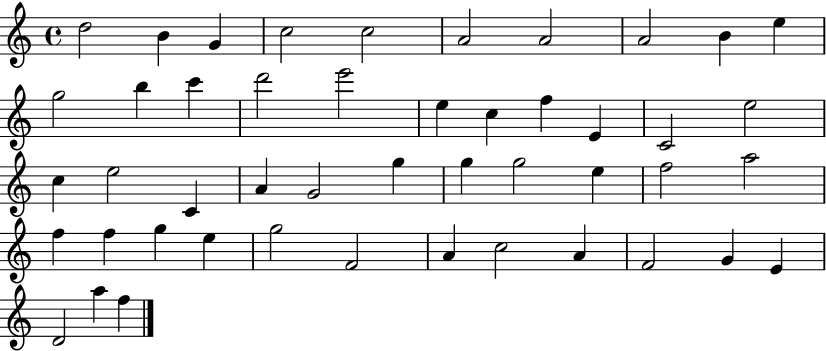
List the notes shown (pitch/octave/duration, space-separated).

D5/h B4/q G4/q C5/h C5/h A4/h A4/h A4/h B4/q E5/q G5/h B5/q C6/q D6/h E6/h E5/q C5/q F5/q E4/q C4/h E5/h C5/q E5/h C4/q A4/q G4/h G5/q G5/q G5/h E5/q F5/h A5/h F5/q F5/q G5/q E5/q G5/h F4/h A4/q C5/h A4/q F4/h G4/q E4/q D4/h A5/q F5/q